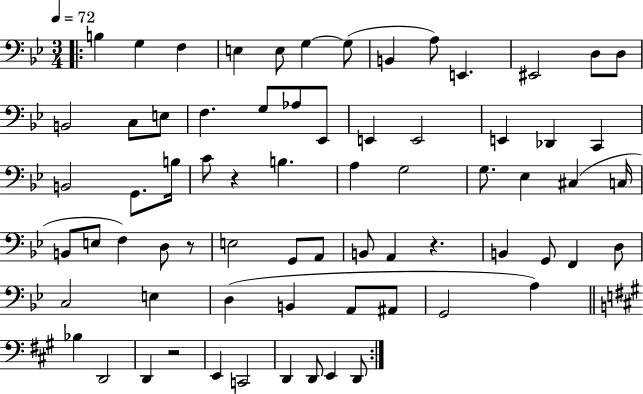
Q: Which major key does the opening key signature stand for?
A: Bb major